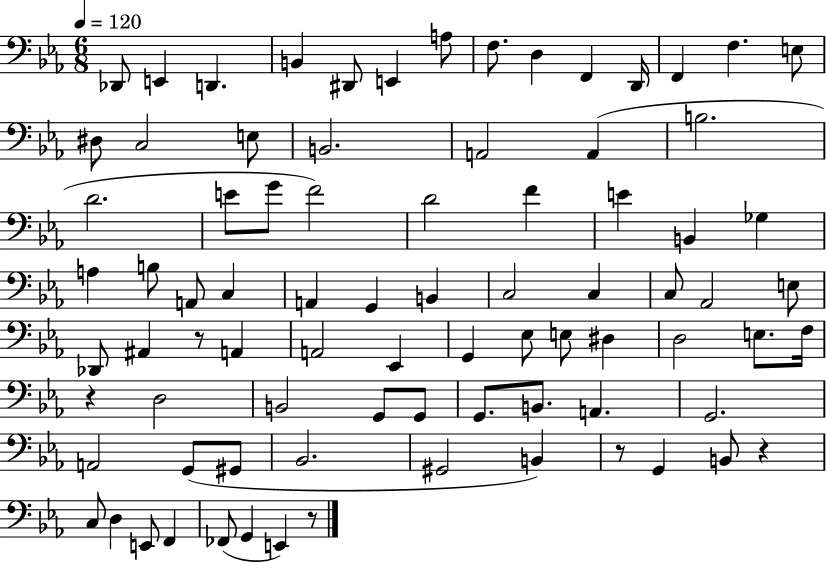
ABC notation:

X:1
T:
M:6/8
L:1/8
Q:1/4=120
K:Eb clef=bass
_D,, =E,,2 =D,,3 | =B,,2 ^D,, =E,,2 =A, | F,3/2 D,2 F,,2 D,,/2 | F,,2 F,3 =E, |
^D, C,4 =E, | =B,,6 | =A,,4 (=A,,2 | =B,6 |
D6 | =E G F4) | D4 F2 | =E2 =B,,2 _G,2 |
=A,2 =B, =A,, C,2 | =A,,2 G,,2 =B,,2 | C,4 C,2 | C, A,,4 =E, |
_D,, ^A,,2 z =A,,2 | =A,,4 E,,2 | G,,2 E, =E, ^D,2 | D,4 =E,3/2 F,/2 |
z2 D,4 | =B,,4 G,, G,, | G,,3/2 =B,,3/2 =A,,3 | G,,6 |
=A,,4 (G,, ^G,, | B,,6 | ^G,,4 =B,,2) | z G,,2 =B,, z2 |
C, D,2 =E,, F,,2 | (_F,, G,,2 =E,,2) z |]